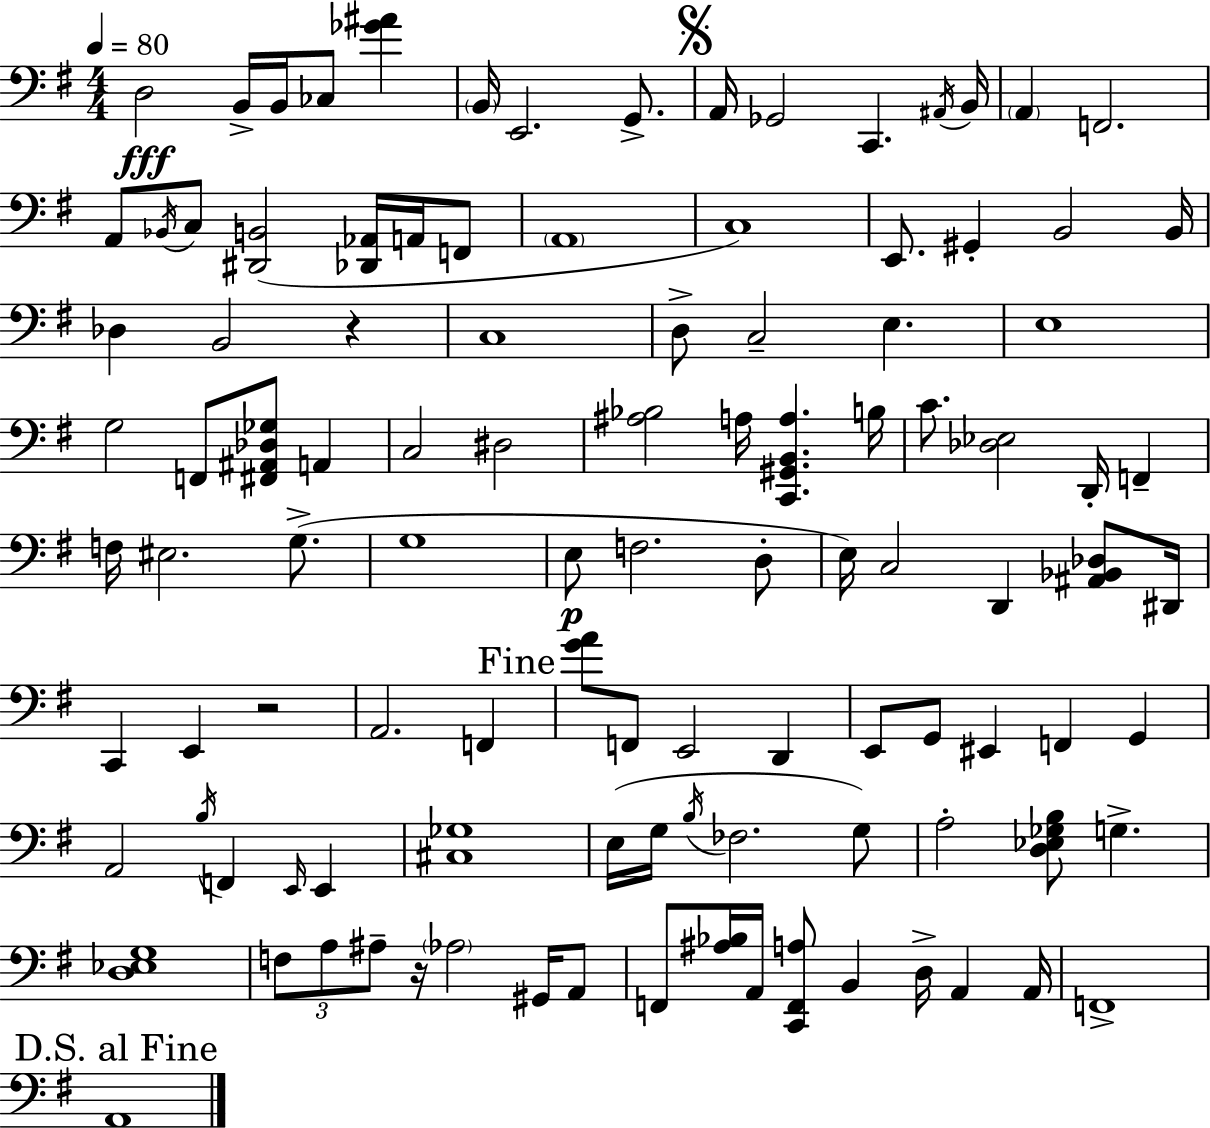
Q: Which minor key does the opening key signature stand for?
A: E minor